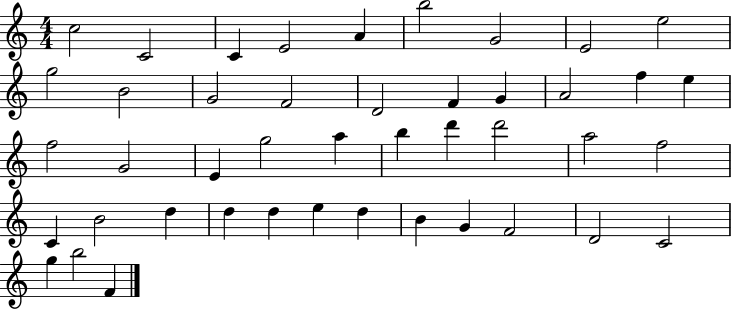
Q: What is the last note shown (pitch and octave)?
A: F4